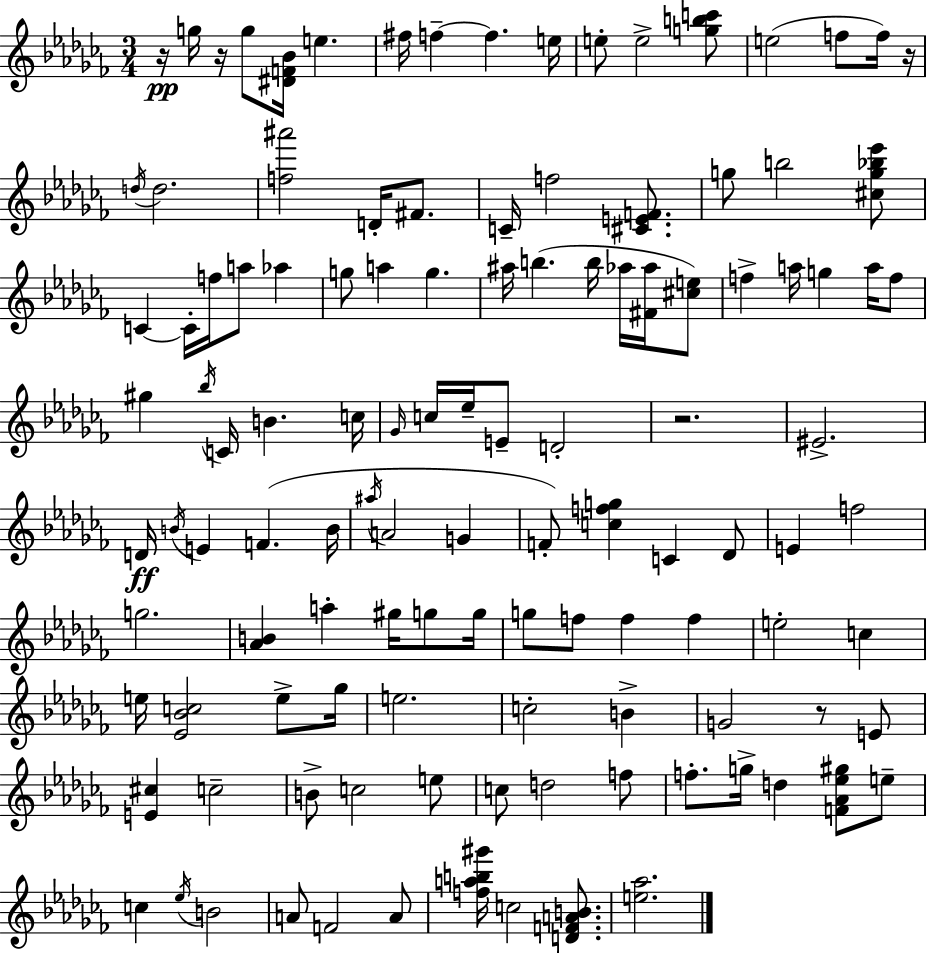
X:1
T:
M:3/4
L:1/8
K:Abm
!pp!z/2 =g/2 z/2 =g [^D=FB]/2 =e3 | ^f/2 !tenuto!=f2- =f3 =e/2 | .=e !accent!=e4 [=g=b=c'] | (=e4 =f =f/2) z/2 |
{/=d/2} =d6 | [=f^a']4 .=D/2 ^F3/2 | !tenuto!=C/2 =f4 [^C=E=F]3/2 | =g =b4 [^c=g_be'] |
=C2- .=C/2 =f/2 =a _a2 | =g =a2 =g3 | ^a/2 (=b3 =b/2 _a/2 [^F_a]/2 [^c=e]) | !accent!=f2 =a/2 =g2 =a/2 =f |
^g2 {/b/2} =C/2 =B3 =c/2 | {G/2} =c/2 !tenuto!e/2 !tenuto!=E .=D4 | z6 | !accent!^E6 |
!ff!=D/2 {/=B/2} =E2 (=F3 =B/2 | {/^a/2} =A4 =G2 | .=F) [=c=f=g]2 =C2 D | =E2 =f4 |
=g6 | [A=B]2 .=a2 ^g/2 =g =g/2 | =g =f =f2 =f2 | .=e4 =c2 |
=e/2 [_EB=c]4 !accent!=e g/2 | =e6 | .=c4 !accent!=B2 | =G4 z =E |
[=E^c]2 !tenuto!=c4 | !accent!=B =c4 =e | =c =d4 =f | .=f3/2 !accent!=g/2 =d2 [=FAe^g] !tenuto!=e |
=c2 {/e/2} =B4 | =A =F4 =A | [=f=a=b^g']/2 =c4 [=D=F=A=B]3/2 | [=ea]6 |]